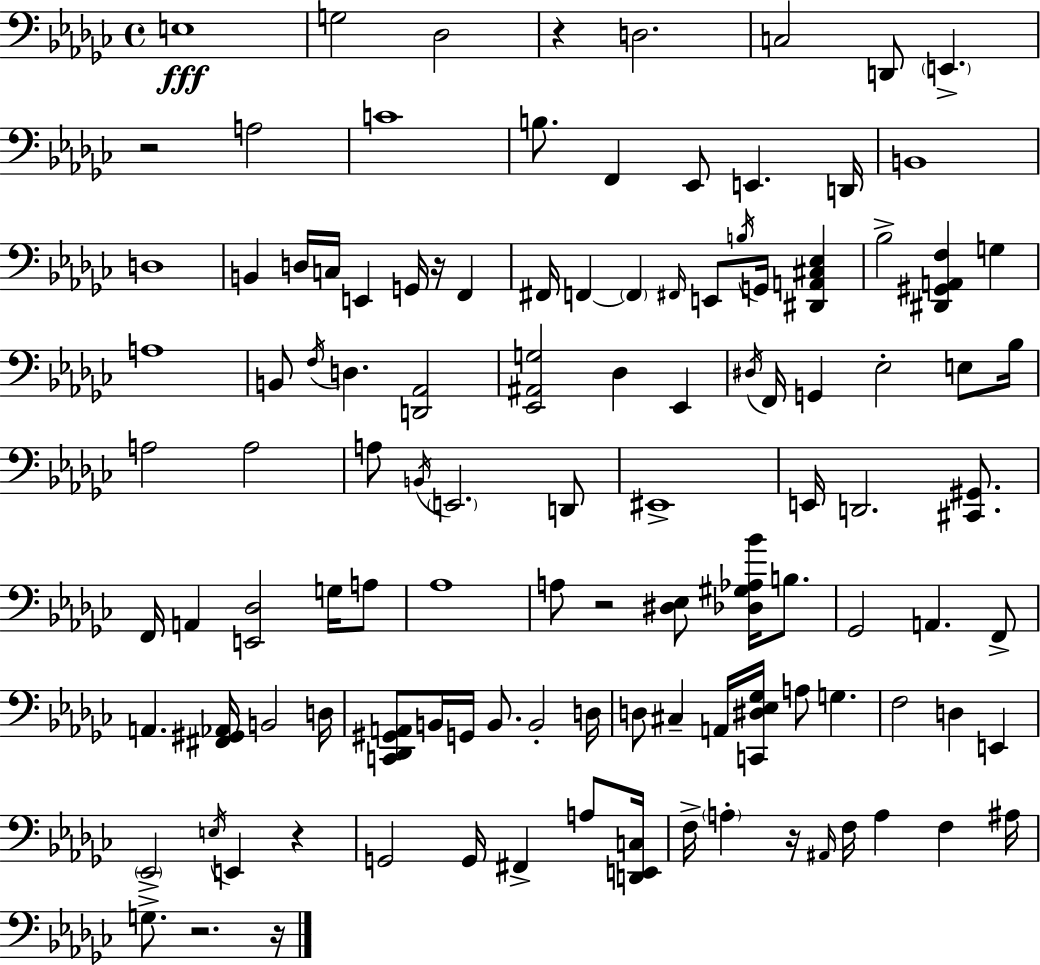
E3/w G3/h Db3/h R/q D3/h. C3/h D2/e E2/q. R/h A3/h C4/w B3/e. F2/q Eb2/e E2/q. D2/s B2/w D3/w B2/q D3/s C3/s E2/q G2/s R/s F2/q F#2/s F2/q F2/q {F#2/s} E2/e {B3/s} G2/s [D#2,A2,C#3,Eb3]/q Bb3/h [D#2,G#2,A2,F3]/q G3/q A3/w B2/e {F3/s} D3/q. [D2,Ab2]/h [Eb2,A#2,G3]/h Db3/q Eb2/q {D#3/s} F2/s G2/q Eb3/h E3/e Bb3/s A3/h A3/h A3/e {B2/s} E2/h. D2/e E#2/w E2/s D2/h. [C#2,G#2]/e. F2/s A2/q [E2,Db3]/h G3/s A3/e Ab3/w A3/e R/h [D#3,Eb3]/e [Db3,G#3,Ab3,Bb4]/s B3/e. Gb2/h A2/q. F2/e A2/q. [F#2,G#2,Ab2]/s B2/h D3/s [C2,Db2,G#2,A2]/e B2/s G2/s B2/e. B2/h D3/s D3/e C#3/q A2/s [C2,D#3,Eb3,Gb3]/s A3/e G3/q. F3/h D3/q E2/q Eb2/h {E3/s} E2/q R/q G2/h G2/s F#2/q A3/e [D2,E2,C3]/s F3/s A3/q R/s {A#2/s} F3/s A3/q F3/q A#3/s G3/e. R/h. R/s